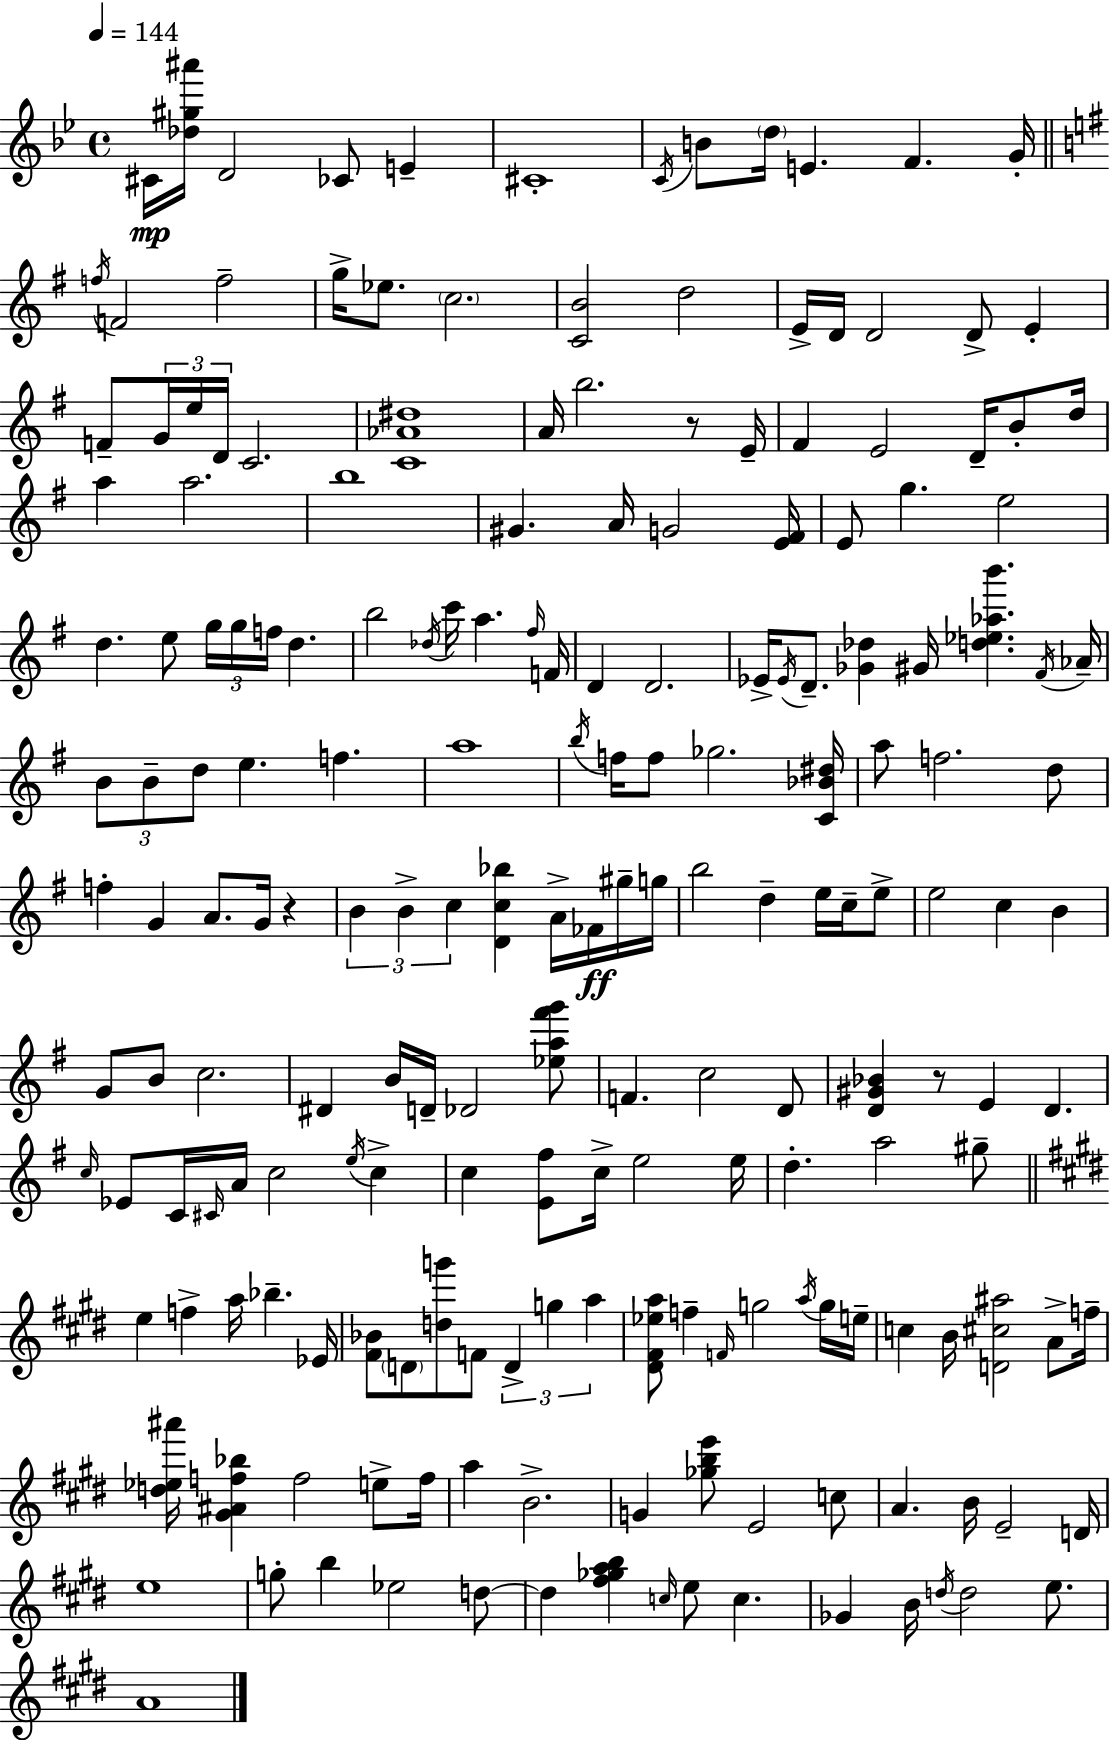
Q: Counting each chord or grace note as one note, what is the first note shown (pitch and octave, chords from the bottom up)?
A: C#4